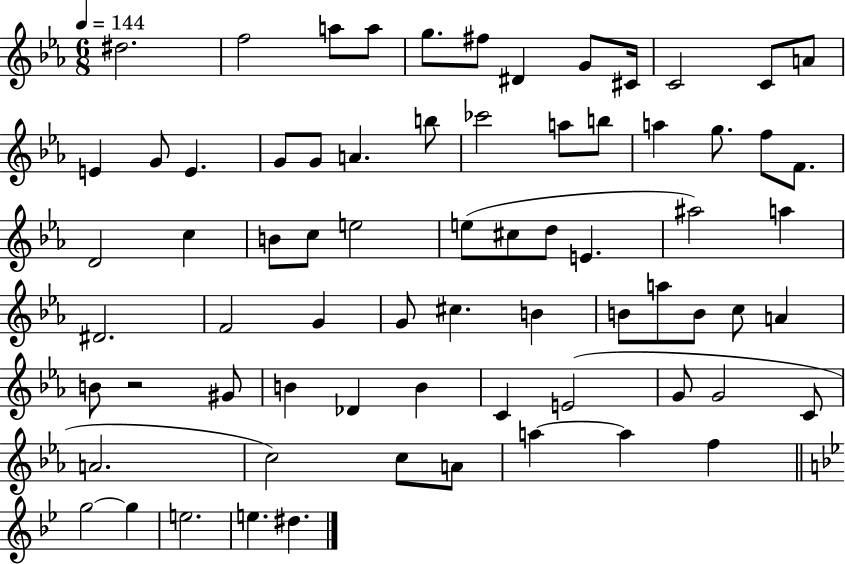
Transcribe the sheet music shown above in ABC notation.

X:1
T:
M:6/8
L:1/8
Q:1/4=144
K:Eb
^d6 | f4 =a =a | g3/2 ^f ^D2 G ^C/2 | C4 C =A |
=E2 G =E3 | G G =A3 =b | _c'4 =a =b | =a2 g3/2 f F3/2 |
D4 c2 | =B c =e4 | (=e ^c d =E3 | ^a4) =a2 |
^D6 | F4 G2 | G ^c3 =B2 | =B =a =B c =A2 |
=B z4 ^G | =B2 _D2 =B2 | C2 (=E4 | G G4 C |
=A6 | c4) c =A | =a2- =a2 f2 ||
K:Bb
g4- g2 | =e6 | =e3 ^d3 |]